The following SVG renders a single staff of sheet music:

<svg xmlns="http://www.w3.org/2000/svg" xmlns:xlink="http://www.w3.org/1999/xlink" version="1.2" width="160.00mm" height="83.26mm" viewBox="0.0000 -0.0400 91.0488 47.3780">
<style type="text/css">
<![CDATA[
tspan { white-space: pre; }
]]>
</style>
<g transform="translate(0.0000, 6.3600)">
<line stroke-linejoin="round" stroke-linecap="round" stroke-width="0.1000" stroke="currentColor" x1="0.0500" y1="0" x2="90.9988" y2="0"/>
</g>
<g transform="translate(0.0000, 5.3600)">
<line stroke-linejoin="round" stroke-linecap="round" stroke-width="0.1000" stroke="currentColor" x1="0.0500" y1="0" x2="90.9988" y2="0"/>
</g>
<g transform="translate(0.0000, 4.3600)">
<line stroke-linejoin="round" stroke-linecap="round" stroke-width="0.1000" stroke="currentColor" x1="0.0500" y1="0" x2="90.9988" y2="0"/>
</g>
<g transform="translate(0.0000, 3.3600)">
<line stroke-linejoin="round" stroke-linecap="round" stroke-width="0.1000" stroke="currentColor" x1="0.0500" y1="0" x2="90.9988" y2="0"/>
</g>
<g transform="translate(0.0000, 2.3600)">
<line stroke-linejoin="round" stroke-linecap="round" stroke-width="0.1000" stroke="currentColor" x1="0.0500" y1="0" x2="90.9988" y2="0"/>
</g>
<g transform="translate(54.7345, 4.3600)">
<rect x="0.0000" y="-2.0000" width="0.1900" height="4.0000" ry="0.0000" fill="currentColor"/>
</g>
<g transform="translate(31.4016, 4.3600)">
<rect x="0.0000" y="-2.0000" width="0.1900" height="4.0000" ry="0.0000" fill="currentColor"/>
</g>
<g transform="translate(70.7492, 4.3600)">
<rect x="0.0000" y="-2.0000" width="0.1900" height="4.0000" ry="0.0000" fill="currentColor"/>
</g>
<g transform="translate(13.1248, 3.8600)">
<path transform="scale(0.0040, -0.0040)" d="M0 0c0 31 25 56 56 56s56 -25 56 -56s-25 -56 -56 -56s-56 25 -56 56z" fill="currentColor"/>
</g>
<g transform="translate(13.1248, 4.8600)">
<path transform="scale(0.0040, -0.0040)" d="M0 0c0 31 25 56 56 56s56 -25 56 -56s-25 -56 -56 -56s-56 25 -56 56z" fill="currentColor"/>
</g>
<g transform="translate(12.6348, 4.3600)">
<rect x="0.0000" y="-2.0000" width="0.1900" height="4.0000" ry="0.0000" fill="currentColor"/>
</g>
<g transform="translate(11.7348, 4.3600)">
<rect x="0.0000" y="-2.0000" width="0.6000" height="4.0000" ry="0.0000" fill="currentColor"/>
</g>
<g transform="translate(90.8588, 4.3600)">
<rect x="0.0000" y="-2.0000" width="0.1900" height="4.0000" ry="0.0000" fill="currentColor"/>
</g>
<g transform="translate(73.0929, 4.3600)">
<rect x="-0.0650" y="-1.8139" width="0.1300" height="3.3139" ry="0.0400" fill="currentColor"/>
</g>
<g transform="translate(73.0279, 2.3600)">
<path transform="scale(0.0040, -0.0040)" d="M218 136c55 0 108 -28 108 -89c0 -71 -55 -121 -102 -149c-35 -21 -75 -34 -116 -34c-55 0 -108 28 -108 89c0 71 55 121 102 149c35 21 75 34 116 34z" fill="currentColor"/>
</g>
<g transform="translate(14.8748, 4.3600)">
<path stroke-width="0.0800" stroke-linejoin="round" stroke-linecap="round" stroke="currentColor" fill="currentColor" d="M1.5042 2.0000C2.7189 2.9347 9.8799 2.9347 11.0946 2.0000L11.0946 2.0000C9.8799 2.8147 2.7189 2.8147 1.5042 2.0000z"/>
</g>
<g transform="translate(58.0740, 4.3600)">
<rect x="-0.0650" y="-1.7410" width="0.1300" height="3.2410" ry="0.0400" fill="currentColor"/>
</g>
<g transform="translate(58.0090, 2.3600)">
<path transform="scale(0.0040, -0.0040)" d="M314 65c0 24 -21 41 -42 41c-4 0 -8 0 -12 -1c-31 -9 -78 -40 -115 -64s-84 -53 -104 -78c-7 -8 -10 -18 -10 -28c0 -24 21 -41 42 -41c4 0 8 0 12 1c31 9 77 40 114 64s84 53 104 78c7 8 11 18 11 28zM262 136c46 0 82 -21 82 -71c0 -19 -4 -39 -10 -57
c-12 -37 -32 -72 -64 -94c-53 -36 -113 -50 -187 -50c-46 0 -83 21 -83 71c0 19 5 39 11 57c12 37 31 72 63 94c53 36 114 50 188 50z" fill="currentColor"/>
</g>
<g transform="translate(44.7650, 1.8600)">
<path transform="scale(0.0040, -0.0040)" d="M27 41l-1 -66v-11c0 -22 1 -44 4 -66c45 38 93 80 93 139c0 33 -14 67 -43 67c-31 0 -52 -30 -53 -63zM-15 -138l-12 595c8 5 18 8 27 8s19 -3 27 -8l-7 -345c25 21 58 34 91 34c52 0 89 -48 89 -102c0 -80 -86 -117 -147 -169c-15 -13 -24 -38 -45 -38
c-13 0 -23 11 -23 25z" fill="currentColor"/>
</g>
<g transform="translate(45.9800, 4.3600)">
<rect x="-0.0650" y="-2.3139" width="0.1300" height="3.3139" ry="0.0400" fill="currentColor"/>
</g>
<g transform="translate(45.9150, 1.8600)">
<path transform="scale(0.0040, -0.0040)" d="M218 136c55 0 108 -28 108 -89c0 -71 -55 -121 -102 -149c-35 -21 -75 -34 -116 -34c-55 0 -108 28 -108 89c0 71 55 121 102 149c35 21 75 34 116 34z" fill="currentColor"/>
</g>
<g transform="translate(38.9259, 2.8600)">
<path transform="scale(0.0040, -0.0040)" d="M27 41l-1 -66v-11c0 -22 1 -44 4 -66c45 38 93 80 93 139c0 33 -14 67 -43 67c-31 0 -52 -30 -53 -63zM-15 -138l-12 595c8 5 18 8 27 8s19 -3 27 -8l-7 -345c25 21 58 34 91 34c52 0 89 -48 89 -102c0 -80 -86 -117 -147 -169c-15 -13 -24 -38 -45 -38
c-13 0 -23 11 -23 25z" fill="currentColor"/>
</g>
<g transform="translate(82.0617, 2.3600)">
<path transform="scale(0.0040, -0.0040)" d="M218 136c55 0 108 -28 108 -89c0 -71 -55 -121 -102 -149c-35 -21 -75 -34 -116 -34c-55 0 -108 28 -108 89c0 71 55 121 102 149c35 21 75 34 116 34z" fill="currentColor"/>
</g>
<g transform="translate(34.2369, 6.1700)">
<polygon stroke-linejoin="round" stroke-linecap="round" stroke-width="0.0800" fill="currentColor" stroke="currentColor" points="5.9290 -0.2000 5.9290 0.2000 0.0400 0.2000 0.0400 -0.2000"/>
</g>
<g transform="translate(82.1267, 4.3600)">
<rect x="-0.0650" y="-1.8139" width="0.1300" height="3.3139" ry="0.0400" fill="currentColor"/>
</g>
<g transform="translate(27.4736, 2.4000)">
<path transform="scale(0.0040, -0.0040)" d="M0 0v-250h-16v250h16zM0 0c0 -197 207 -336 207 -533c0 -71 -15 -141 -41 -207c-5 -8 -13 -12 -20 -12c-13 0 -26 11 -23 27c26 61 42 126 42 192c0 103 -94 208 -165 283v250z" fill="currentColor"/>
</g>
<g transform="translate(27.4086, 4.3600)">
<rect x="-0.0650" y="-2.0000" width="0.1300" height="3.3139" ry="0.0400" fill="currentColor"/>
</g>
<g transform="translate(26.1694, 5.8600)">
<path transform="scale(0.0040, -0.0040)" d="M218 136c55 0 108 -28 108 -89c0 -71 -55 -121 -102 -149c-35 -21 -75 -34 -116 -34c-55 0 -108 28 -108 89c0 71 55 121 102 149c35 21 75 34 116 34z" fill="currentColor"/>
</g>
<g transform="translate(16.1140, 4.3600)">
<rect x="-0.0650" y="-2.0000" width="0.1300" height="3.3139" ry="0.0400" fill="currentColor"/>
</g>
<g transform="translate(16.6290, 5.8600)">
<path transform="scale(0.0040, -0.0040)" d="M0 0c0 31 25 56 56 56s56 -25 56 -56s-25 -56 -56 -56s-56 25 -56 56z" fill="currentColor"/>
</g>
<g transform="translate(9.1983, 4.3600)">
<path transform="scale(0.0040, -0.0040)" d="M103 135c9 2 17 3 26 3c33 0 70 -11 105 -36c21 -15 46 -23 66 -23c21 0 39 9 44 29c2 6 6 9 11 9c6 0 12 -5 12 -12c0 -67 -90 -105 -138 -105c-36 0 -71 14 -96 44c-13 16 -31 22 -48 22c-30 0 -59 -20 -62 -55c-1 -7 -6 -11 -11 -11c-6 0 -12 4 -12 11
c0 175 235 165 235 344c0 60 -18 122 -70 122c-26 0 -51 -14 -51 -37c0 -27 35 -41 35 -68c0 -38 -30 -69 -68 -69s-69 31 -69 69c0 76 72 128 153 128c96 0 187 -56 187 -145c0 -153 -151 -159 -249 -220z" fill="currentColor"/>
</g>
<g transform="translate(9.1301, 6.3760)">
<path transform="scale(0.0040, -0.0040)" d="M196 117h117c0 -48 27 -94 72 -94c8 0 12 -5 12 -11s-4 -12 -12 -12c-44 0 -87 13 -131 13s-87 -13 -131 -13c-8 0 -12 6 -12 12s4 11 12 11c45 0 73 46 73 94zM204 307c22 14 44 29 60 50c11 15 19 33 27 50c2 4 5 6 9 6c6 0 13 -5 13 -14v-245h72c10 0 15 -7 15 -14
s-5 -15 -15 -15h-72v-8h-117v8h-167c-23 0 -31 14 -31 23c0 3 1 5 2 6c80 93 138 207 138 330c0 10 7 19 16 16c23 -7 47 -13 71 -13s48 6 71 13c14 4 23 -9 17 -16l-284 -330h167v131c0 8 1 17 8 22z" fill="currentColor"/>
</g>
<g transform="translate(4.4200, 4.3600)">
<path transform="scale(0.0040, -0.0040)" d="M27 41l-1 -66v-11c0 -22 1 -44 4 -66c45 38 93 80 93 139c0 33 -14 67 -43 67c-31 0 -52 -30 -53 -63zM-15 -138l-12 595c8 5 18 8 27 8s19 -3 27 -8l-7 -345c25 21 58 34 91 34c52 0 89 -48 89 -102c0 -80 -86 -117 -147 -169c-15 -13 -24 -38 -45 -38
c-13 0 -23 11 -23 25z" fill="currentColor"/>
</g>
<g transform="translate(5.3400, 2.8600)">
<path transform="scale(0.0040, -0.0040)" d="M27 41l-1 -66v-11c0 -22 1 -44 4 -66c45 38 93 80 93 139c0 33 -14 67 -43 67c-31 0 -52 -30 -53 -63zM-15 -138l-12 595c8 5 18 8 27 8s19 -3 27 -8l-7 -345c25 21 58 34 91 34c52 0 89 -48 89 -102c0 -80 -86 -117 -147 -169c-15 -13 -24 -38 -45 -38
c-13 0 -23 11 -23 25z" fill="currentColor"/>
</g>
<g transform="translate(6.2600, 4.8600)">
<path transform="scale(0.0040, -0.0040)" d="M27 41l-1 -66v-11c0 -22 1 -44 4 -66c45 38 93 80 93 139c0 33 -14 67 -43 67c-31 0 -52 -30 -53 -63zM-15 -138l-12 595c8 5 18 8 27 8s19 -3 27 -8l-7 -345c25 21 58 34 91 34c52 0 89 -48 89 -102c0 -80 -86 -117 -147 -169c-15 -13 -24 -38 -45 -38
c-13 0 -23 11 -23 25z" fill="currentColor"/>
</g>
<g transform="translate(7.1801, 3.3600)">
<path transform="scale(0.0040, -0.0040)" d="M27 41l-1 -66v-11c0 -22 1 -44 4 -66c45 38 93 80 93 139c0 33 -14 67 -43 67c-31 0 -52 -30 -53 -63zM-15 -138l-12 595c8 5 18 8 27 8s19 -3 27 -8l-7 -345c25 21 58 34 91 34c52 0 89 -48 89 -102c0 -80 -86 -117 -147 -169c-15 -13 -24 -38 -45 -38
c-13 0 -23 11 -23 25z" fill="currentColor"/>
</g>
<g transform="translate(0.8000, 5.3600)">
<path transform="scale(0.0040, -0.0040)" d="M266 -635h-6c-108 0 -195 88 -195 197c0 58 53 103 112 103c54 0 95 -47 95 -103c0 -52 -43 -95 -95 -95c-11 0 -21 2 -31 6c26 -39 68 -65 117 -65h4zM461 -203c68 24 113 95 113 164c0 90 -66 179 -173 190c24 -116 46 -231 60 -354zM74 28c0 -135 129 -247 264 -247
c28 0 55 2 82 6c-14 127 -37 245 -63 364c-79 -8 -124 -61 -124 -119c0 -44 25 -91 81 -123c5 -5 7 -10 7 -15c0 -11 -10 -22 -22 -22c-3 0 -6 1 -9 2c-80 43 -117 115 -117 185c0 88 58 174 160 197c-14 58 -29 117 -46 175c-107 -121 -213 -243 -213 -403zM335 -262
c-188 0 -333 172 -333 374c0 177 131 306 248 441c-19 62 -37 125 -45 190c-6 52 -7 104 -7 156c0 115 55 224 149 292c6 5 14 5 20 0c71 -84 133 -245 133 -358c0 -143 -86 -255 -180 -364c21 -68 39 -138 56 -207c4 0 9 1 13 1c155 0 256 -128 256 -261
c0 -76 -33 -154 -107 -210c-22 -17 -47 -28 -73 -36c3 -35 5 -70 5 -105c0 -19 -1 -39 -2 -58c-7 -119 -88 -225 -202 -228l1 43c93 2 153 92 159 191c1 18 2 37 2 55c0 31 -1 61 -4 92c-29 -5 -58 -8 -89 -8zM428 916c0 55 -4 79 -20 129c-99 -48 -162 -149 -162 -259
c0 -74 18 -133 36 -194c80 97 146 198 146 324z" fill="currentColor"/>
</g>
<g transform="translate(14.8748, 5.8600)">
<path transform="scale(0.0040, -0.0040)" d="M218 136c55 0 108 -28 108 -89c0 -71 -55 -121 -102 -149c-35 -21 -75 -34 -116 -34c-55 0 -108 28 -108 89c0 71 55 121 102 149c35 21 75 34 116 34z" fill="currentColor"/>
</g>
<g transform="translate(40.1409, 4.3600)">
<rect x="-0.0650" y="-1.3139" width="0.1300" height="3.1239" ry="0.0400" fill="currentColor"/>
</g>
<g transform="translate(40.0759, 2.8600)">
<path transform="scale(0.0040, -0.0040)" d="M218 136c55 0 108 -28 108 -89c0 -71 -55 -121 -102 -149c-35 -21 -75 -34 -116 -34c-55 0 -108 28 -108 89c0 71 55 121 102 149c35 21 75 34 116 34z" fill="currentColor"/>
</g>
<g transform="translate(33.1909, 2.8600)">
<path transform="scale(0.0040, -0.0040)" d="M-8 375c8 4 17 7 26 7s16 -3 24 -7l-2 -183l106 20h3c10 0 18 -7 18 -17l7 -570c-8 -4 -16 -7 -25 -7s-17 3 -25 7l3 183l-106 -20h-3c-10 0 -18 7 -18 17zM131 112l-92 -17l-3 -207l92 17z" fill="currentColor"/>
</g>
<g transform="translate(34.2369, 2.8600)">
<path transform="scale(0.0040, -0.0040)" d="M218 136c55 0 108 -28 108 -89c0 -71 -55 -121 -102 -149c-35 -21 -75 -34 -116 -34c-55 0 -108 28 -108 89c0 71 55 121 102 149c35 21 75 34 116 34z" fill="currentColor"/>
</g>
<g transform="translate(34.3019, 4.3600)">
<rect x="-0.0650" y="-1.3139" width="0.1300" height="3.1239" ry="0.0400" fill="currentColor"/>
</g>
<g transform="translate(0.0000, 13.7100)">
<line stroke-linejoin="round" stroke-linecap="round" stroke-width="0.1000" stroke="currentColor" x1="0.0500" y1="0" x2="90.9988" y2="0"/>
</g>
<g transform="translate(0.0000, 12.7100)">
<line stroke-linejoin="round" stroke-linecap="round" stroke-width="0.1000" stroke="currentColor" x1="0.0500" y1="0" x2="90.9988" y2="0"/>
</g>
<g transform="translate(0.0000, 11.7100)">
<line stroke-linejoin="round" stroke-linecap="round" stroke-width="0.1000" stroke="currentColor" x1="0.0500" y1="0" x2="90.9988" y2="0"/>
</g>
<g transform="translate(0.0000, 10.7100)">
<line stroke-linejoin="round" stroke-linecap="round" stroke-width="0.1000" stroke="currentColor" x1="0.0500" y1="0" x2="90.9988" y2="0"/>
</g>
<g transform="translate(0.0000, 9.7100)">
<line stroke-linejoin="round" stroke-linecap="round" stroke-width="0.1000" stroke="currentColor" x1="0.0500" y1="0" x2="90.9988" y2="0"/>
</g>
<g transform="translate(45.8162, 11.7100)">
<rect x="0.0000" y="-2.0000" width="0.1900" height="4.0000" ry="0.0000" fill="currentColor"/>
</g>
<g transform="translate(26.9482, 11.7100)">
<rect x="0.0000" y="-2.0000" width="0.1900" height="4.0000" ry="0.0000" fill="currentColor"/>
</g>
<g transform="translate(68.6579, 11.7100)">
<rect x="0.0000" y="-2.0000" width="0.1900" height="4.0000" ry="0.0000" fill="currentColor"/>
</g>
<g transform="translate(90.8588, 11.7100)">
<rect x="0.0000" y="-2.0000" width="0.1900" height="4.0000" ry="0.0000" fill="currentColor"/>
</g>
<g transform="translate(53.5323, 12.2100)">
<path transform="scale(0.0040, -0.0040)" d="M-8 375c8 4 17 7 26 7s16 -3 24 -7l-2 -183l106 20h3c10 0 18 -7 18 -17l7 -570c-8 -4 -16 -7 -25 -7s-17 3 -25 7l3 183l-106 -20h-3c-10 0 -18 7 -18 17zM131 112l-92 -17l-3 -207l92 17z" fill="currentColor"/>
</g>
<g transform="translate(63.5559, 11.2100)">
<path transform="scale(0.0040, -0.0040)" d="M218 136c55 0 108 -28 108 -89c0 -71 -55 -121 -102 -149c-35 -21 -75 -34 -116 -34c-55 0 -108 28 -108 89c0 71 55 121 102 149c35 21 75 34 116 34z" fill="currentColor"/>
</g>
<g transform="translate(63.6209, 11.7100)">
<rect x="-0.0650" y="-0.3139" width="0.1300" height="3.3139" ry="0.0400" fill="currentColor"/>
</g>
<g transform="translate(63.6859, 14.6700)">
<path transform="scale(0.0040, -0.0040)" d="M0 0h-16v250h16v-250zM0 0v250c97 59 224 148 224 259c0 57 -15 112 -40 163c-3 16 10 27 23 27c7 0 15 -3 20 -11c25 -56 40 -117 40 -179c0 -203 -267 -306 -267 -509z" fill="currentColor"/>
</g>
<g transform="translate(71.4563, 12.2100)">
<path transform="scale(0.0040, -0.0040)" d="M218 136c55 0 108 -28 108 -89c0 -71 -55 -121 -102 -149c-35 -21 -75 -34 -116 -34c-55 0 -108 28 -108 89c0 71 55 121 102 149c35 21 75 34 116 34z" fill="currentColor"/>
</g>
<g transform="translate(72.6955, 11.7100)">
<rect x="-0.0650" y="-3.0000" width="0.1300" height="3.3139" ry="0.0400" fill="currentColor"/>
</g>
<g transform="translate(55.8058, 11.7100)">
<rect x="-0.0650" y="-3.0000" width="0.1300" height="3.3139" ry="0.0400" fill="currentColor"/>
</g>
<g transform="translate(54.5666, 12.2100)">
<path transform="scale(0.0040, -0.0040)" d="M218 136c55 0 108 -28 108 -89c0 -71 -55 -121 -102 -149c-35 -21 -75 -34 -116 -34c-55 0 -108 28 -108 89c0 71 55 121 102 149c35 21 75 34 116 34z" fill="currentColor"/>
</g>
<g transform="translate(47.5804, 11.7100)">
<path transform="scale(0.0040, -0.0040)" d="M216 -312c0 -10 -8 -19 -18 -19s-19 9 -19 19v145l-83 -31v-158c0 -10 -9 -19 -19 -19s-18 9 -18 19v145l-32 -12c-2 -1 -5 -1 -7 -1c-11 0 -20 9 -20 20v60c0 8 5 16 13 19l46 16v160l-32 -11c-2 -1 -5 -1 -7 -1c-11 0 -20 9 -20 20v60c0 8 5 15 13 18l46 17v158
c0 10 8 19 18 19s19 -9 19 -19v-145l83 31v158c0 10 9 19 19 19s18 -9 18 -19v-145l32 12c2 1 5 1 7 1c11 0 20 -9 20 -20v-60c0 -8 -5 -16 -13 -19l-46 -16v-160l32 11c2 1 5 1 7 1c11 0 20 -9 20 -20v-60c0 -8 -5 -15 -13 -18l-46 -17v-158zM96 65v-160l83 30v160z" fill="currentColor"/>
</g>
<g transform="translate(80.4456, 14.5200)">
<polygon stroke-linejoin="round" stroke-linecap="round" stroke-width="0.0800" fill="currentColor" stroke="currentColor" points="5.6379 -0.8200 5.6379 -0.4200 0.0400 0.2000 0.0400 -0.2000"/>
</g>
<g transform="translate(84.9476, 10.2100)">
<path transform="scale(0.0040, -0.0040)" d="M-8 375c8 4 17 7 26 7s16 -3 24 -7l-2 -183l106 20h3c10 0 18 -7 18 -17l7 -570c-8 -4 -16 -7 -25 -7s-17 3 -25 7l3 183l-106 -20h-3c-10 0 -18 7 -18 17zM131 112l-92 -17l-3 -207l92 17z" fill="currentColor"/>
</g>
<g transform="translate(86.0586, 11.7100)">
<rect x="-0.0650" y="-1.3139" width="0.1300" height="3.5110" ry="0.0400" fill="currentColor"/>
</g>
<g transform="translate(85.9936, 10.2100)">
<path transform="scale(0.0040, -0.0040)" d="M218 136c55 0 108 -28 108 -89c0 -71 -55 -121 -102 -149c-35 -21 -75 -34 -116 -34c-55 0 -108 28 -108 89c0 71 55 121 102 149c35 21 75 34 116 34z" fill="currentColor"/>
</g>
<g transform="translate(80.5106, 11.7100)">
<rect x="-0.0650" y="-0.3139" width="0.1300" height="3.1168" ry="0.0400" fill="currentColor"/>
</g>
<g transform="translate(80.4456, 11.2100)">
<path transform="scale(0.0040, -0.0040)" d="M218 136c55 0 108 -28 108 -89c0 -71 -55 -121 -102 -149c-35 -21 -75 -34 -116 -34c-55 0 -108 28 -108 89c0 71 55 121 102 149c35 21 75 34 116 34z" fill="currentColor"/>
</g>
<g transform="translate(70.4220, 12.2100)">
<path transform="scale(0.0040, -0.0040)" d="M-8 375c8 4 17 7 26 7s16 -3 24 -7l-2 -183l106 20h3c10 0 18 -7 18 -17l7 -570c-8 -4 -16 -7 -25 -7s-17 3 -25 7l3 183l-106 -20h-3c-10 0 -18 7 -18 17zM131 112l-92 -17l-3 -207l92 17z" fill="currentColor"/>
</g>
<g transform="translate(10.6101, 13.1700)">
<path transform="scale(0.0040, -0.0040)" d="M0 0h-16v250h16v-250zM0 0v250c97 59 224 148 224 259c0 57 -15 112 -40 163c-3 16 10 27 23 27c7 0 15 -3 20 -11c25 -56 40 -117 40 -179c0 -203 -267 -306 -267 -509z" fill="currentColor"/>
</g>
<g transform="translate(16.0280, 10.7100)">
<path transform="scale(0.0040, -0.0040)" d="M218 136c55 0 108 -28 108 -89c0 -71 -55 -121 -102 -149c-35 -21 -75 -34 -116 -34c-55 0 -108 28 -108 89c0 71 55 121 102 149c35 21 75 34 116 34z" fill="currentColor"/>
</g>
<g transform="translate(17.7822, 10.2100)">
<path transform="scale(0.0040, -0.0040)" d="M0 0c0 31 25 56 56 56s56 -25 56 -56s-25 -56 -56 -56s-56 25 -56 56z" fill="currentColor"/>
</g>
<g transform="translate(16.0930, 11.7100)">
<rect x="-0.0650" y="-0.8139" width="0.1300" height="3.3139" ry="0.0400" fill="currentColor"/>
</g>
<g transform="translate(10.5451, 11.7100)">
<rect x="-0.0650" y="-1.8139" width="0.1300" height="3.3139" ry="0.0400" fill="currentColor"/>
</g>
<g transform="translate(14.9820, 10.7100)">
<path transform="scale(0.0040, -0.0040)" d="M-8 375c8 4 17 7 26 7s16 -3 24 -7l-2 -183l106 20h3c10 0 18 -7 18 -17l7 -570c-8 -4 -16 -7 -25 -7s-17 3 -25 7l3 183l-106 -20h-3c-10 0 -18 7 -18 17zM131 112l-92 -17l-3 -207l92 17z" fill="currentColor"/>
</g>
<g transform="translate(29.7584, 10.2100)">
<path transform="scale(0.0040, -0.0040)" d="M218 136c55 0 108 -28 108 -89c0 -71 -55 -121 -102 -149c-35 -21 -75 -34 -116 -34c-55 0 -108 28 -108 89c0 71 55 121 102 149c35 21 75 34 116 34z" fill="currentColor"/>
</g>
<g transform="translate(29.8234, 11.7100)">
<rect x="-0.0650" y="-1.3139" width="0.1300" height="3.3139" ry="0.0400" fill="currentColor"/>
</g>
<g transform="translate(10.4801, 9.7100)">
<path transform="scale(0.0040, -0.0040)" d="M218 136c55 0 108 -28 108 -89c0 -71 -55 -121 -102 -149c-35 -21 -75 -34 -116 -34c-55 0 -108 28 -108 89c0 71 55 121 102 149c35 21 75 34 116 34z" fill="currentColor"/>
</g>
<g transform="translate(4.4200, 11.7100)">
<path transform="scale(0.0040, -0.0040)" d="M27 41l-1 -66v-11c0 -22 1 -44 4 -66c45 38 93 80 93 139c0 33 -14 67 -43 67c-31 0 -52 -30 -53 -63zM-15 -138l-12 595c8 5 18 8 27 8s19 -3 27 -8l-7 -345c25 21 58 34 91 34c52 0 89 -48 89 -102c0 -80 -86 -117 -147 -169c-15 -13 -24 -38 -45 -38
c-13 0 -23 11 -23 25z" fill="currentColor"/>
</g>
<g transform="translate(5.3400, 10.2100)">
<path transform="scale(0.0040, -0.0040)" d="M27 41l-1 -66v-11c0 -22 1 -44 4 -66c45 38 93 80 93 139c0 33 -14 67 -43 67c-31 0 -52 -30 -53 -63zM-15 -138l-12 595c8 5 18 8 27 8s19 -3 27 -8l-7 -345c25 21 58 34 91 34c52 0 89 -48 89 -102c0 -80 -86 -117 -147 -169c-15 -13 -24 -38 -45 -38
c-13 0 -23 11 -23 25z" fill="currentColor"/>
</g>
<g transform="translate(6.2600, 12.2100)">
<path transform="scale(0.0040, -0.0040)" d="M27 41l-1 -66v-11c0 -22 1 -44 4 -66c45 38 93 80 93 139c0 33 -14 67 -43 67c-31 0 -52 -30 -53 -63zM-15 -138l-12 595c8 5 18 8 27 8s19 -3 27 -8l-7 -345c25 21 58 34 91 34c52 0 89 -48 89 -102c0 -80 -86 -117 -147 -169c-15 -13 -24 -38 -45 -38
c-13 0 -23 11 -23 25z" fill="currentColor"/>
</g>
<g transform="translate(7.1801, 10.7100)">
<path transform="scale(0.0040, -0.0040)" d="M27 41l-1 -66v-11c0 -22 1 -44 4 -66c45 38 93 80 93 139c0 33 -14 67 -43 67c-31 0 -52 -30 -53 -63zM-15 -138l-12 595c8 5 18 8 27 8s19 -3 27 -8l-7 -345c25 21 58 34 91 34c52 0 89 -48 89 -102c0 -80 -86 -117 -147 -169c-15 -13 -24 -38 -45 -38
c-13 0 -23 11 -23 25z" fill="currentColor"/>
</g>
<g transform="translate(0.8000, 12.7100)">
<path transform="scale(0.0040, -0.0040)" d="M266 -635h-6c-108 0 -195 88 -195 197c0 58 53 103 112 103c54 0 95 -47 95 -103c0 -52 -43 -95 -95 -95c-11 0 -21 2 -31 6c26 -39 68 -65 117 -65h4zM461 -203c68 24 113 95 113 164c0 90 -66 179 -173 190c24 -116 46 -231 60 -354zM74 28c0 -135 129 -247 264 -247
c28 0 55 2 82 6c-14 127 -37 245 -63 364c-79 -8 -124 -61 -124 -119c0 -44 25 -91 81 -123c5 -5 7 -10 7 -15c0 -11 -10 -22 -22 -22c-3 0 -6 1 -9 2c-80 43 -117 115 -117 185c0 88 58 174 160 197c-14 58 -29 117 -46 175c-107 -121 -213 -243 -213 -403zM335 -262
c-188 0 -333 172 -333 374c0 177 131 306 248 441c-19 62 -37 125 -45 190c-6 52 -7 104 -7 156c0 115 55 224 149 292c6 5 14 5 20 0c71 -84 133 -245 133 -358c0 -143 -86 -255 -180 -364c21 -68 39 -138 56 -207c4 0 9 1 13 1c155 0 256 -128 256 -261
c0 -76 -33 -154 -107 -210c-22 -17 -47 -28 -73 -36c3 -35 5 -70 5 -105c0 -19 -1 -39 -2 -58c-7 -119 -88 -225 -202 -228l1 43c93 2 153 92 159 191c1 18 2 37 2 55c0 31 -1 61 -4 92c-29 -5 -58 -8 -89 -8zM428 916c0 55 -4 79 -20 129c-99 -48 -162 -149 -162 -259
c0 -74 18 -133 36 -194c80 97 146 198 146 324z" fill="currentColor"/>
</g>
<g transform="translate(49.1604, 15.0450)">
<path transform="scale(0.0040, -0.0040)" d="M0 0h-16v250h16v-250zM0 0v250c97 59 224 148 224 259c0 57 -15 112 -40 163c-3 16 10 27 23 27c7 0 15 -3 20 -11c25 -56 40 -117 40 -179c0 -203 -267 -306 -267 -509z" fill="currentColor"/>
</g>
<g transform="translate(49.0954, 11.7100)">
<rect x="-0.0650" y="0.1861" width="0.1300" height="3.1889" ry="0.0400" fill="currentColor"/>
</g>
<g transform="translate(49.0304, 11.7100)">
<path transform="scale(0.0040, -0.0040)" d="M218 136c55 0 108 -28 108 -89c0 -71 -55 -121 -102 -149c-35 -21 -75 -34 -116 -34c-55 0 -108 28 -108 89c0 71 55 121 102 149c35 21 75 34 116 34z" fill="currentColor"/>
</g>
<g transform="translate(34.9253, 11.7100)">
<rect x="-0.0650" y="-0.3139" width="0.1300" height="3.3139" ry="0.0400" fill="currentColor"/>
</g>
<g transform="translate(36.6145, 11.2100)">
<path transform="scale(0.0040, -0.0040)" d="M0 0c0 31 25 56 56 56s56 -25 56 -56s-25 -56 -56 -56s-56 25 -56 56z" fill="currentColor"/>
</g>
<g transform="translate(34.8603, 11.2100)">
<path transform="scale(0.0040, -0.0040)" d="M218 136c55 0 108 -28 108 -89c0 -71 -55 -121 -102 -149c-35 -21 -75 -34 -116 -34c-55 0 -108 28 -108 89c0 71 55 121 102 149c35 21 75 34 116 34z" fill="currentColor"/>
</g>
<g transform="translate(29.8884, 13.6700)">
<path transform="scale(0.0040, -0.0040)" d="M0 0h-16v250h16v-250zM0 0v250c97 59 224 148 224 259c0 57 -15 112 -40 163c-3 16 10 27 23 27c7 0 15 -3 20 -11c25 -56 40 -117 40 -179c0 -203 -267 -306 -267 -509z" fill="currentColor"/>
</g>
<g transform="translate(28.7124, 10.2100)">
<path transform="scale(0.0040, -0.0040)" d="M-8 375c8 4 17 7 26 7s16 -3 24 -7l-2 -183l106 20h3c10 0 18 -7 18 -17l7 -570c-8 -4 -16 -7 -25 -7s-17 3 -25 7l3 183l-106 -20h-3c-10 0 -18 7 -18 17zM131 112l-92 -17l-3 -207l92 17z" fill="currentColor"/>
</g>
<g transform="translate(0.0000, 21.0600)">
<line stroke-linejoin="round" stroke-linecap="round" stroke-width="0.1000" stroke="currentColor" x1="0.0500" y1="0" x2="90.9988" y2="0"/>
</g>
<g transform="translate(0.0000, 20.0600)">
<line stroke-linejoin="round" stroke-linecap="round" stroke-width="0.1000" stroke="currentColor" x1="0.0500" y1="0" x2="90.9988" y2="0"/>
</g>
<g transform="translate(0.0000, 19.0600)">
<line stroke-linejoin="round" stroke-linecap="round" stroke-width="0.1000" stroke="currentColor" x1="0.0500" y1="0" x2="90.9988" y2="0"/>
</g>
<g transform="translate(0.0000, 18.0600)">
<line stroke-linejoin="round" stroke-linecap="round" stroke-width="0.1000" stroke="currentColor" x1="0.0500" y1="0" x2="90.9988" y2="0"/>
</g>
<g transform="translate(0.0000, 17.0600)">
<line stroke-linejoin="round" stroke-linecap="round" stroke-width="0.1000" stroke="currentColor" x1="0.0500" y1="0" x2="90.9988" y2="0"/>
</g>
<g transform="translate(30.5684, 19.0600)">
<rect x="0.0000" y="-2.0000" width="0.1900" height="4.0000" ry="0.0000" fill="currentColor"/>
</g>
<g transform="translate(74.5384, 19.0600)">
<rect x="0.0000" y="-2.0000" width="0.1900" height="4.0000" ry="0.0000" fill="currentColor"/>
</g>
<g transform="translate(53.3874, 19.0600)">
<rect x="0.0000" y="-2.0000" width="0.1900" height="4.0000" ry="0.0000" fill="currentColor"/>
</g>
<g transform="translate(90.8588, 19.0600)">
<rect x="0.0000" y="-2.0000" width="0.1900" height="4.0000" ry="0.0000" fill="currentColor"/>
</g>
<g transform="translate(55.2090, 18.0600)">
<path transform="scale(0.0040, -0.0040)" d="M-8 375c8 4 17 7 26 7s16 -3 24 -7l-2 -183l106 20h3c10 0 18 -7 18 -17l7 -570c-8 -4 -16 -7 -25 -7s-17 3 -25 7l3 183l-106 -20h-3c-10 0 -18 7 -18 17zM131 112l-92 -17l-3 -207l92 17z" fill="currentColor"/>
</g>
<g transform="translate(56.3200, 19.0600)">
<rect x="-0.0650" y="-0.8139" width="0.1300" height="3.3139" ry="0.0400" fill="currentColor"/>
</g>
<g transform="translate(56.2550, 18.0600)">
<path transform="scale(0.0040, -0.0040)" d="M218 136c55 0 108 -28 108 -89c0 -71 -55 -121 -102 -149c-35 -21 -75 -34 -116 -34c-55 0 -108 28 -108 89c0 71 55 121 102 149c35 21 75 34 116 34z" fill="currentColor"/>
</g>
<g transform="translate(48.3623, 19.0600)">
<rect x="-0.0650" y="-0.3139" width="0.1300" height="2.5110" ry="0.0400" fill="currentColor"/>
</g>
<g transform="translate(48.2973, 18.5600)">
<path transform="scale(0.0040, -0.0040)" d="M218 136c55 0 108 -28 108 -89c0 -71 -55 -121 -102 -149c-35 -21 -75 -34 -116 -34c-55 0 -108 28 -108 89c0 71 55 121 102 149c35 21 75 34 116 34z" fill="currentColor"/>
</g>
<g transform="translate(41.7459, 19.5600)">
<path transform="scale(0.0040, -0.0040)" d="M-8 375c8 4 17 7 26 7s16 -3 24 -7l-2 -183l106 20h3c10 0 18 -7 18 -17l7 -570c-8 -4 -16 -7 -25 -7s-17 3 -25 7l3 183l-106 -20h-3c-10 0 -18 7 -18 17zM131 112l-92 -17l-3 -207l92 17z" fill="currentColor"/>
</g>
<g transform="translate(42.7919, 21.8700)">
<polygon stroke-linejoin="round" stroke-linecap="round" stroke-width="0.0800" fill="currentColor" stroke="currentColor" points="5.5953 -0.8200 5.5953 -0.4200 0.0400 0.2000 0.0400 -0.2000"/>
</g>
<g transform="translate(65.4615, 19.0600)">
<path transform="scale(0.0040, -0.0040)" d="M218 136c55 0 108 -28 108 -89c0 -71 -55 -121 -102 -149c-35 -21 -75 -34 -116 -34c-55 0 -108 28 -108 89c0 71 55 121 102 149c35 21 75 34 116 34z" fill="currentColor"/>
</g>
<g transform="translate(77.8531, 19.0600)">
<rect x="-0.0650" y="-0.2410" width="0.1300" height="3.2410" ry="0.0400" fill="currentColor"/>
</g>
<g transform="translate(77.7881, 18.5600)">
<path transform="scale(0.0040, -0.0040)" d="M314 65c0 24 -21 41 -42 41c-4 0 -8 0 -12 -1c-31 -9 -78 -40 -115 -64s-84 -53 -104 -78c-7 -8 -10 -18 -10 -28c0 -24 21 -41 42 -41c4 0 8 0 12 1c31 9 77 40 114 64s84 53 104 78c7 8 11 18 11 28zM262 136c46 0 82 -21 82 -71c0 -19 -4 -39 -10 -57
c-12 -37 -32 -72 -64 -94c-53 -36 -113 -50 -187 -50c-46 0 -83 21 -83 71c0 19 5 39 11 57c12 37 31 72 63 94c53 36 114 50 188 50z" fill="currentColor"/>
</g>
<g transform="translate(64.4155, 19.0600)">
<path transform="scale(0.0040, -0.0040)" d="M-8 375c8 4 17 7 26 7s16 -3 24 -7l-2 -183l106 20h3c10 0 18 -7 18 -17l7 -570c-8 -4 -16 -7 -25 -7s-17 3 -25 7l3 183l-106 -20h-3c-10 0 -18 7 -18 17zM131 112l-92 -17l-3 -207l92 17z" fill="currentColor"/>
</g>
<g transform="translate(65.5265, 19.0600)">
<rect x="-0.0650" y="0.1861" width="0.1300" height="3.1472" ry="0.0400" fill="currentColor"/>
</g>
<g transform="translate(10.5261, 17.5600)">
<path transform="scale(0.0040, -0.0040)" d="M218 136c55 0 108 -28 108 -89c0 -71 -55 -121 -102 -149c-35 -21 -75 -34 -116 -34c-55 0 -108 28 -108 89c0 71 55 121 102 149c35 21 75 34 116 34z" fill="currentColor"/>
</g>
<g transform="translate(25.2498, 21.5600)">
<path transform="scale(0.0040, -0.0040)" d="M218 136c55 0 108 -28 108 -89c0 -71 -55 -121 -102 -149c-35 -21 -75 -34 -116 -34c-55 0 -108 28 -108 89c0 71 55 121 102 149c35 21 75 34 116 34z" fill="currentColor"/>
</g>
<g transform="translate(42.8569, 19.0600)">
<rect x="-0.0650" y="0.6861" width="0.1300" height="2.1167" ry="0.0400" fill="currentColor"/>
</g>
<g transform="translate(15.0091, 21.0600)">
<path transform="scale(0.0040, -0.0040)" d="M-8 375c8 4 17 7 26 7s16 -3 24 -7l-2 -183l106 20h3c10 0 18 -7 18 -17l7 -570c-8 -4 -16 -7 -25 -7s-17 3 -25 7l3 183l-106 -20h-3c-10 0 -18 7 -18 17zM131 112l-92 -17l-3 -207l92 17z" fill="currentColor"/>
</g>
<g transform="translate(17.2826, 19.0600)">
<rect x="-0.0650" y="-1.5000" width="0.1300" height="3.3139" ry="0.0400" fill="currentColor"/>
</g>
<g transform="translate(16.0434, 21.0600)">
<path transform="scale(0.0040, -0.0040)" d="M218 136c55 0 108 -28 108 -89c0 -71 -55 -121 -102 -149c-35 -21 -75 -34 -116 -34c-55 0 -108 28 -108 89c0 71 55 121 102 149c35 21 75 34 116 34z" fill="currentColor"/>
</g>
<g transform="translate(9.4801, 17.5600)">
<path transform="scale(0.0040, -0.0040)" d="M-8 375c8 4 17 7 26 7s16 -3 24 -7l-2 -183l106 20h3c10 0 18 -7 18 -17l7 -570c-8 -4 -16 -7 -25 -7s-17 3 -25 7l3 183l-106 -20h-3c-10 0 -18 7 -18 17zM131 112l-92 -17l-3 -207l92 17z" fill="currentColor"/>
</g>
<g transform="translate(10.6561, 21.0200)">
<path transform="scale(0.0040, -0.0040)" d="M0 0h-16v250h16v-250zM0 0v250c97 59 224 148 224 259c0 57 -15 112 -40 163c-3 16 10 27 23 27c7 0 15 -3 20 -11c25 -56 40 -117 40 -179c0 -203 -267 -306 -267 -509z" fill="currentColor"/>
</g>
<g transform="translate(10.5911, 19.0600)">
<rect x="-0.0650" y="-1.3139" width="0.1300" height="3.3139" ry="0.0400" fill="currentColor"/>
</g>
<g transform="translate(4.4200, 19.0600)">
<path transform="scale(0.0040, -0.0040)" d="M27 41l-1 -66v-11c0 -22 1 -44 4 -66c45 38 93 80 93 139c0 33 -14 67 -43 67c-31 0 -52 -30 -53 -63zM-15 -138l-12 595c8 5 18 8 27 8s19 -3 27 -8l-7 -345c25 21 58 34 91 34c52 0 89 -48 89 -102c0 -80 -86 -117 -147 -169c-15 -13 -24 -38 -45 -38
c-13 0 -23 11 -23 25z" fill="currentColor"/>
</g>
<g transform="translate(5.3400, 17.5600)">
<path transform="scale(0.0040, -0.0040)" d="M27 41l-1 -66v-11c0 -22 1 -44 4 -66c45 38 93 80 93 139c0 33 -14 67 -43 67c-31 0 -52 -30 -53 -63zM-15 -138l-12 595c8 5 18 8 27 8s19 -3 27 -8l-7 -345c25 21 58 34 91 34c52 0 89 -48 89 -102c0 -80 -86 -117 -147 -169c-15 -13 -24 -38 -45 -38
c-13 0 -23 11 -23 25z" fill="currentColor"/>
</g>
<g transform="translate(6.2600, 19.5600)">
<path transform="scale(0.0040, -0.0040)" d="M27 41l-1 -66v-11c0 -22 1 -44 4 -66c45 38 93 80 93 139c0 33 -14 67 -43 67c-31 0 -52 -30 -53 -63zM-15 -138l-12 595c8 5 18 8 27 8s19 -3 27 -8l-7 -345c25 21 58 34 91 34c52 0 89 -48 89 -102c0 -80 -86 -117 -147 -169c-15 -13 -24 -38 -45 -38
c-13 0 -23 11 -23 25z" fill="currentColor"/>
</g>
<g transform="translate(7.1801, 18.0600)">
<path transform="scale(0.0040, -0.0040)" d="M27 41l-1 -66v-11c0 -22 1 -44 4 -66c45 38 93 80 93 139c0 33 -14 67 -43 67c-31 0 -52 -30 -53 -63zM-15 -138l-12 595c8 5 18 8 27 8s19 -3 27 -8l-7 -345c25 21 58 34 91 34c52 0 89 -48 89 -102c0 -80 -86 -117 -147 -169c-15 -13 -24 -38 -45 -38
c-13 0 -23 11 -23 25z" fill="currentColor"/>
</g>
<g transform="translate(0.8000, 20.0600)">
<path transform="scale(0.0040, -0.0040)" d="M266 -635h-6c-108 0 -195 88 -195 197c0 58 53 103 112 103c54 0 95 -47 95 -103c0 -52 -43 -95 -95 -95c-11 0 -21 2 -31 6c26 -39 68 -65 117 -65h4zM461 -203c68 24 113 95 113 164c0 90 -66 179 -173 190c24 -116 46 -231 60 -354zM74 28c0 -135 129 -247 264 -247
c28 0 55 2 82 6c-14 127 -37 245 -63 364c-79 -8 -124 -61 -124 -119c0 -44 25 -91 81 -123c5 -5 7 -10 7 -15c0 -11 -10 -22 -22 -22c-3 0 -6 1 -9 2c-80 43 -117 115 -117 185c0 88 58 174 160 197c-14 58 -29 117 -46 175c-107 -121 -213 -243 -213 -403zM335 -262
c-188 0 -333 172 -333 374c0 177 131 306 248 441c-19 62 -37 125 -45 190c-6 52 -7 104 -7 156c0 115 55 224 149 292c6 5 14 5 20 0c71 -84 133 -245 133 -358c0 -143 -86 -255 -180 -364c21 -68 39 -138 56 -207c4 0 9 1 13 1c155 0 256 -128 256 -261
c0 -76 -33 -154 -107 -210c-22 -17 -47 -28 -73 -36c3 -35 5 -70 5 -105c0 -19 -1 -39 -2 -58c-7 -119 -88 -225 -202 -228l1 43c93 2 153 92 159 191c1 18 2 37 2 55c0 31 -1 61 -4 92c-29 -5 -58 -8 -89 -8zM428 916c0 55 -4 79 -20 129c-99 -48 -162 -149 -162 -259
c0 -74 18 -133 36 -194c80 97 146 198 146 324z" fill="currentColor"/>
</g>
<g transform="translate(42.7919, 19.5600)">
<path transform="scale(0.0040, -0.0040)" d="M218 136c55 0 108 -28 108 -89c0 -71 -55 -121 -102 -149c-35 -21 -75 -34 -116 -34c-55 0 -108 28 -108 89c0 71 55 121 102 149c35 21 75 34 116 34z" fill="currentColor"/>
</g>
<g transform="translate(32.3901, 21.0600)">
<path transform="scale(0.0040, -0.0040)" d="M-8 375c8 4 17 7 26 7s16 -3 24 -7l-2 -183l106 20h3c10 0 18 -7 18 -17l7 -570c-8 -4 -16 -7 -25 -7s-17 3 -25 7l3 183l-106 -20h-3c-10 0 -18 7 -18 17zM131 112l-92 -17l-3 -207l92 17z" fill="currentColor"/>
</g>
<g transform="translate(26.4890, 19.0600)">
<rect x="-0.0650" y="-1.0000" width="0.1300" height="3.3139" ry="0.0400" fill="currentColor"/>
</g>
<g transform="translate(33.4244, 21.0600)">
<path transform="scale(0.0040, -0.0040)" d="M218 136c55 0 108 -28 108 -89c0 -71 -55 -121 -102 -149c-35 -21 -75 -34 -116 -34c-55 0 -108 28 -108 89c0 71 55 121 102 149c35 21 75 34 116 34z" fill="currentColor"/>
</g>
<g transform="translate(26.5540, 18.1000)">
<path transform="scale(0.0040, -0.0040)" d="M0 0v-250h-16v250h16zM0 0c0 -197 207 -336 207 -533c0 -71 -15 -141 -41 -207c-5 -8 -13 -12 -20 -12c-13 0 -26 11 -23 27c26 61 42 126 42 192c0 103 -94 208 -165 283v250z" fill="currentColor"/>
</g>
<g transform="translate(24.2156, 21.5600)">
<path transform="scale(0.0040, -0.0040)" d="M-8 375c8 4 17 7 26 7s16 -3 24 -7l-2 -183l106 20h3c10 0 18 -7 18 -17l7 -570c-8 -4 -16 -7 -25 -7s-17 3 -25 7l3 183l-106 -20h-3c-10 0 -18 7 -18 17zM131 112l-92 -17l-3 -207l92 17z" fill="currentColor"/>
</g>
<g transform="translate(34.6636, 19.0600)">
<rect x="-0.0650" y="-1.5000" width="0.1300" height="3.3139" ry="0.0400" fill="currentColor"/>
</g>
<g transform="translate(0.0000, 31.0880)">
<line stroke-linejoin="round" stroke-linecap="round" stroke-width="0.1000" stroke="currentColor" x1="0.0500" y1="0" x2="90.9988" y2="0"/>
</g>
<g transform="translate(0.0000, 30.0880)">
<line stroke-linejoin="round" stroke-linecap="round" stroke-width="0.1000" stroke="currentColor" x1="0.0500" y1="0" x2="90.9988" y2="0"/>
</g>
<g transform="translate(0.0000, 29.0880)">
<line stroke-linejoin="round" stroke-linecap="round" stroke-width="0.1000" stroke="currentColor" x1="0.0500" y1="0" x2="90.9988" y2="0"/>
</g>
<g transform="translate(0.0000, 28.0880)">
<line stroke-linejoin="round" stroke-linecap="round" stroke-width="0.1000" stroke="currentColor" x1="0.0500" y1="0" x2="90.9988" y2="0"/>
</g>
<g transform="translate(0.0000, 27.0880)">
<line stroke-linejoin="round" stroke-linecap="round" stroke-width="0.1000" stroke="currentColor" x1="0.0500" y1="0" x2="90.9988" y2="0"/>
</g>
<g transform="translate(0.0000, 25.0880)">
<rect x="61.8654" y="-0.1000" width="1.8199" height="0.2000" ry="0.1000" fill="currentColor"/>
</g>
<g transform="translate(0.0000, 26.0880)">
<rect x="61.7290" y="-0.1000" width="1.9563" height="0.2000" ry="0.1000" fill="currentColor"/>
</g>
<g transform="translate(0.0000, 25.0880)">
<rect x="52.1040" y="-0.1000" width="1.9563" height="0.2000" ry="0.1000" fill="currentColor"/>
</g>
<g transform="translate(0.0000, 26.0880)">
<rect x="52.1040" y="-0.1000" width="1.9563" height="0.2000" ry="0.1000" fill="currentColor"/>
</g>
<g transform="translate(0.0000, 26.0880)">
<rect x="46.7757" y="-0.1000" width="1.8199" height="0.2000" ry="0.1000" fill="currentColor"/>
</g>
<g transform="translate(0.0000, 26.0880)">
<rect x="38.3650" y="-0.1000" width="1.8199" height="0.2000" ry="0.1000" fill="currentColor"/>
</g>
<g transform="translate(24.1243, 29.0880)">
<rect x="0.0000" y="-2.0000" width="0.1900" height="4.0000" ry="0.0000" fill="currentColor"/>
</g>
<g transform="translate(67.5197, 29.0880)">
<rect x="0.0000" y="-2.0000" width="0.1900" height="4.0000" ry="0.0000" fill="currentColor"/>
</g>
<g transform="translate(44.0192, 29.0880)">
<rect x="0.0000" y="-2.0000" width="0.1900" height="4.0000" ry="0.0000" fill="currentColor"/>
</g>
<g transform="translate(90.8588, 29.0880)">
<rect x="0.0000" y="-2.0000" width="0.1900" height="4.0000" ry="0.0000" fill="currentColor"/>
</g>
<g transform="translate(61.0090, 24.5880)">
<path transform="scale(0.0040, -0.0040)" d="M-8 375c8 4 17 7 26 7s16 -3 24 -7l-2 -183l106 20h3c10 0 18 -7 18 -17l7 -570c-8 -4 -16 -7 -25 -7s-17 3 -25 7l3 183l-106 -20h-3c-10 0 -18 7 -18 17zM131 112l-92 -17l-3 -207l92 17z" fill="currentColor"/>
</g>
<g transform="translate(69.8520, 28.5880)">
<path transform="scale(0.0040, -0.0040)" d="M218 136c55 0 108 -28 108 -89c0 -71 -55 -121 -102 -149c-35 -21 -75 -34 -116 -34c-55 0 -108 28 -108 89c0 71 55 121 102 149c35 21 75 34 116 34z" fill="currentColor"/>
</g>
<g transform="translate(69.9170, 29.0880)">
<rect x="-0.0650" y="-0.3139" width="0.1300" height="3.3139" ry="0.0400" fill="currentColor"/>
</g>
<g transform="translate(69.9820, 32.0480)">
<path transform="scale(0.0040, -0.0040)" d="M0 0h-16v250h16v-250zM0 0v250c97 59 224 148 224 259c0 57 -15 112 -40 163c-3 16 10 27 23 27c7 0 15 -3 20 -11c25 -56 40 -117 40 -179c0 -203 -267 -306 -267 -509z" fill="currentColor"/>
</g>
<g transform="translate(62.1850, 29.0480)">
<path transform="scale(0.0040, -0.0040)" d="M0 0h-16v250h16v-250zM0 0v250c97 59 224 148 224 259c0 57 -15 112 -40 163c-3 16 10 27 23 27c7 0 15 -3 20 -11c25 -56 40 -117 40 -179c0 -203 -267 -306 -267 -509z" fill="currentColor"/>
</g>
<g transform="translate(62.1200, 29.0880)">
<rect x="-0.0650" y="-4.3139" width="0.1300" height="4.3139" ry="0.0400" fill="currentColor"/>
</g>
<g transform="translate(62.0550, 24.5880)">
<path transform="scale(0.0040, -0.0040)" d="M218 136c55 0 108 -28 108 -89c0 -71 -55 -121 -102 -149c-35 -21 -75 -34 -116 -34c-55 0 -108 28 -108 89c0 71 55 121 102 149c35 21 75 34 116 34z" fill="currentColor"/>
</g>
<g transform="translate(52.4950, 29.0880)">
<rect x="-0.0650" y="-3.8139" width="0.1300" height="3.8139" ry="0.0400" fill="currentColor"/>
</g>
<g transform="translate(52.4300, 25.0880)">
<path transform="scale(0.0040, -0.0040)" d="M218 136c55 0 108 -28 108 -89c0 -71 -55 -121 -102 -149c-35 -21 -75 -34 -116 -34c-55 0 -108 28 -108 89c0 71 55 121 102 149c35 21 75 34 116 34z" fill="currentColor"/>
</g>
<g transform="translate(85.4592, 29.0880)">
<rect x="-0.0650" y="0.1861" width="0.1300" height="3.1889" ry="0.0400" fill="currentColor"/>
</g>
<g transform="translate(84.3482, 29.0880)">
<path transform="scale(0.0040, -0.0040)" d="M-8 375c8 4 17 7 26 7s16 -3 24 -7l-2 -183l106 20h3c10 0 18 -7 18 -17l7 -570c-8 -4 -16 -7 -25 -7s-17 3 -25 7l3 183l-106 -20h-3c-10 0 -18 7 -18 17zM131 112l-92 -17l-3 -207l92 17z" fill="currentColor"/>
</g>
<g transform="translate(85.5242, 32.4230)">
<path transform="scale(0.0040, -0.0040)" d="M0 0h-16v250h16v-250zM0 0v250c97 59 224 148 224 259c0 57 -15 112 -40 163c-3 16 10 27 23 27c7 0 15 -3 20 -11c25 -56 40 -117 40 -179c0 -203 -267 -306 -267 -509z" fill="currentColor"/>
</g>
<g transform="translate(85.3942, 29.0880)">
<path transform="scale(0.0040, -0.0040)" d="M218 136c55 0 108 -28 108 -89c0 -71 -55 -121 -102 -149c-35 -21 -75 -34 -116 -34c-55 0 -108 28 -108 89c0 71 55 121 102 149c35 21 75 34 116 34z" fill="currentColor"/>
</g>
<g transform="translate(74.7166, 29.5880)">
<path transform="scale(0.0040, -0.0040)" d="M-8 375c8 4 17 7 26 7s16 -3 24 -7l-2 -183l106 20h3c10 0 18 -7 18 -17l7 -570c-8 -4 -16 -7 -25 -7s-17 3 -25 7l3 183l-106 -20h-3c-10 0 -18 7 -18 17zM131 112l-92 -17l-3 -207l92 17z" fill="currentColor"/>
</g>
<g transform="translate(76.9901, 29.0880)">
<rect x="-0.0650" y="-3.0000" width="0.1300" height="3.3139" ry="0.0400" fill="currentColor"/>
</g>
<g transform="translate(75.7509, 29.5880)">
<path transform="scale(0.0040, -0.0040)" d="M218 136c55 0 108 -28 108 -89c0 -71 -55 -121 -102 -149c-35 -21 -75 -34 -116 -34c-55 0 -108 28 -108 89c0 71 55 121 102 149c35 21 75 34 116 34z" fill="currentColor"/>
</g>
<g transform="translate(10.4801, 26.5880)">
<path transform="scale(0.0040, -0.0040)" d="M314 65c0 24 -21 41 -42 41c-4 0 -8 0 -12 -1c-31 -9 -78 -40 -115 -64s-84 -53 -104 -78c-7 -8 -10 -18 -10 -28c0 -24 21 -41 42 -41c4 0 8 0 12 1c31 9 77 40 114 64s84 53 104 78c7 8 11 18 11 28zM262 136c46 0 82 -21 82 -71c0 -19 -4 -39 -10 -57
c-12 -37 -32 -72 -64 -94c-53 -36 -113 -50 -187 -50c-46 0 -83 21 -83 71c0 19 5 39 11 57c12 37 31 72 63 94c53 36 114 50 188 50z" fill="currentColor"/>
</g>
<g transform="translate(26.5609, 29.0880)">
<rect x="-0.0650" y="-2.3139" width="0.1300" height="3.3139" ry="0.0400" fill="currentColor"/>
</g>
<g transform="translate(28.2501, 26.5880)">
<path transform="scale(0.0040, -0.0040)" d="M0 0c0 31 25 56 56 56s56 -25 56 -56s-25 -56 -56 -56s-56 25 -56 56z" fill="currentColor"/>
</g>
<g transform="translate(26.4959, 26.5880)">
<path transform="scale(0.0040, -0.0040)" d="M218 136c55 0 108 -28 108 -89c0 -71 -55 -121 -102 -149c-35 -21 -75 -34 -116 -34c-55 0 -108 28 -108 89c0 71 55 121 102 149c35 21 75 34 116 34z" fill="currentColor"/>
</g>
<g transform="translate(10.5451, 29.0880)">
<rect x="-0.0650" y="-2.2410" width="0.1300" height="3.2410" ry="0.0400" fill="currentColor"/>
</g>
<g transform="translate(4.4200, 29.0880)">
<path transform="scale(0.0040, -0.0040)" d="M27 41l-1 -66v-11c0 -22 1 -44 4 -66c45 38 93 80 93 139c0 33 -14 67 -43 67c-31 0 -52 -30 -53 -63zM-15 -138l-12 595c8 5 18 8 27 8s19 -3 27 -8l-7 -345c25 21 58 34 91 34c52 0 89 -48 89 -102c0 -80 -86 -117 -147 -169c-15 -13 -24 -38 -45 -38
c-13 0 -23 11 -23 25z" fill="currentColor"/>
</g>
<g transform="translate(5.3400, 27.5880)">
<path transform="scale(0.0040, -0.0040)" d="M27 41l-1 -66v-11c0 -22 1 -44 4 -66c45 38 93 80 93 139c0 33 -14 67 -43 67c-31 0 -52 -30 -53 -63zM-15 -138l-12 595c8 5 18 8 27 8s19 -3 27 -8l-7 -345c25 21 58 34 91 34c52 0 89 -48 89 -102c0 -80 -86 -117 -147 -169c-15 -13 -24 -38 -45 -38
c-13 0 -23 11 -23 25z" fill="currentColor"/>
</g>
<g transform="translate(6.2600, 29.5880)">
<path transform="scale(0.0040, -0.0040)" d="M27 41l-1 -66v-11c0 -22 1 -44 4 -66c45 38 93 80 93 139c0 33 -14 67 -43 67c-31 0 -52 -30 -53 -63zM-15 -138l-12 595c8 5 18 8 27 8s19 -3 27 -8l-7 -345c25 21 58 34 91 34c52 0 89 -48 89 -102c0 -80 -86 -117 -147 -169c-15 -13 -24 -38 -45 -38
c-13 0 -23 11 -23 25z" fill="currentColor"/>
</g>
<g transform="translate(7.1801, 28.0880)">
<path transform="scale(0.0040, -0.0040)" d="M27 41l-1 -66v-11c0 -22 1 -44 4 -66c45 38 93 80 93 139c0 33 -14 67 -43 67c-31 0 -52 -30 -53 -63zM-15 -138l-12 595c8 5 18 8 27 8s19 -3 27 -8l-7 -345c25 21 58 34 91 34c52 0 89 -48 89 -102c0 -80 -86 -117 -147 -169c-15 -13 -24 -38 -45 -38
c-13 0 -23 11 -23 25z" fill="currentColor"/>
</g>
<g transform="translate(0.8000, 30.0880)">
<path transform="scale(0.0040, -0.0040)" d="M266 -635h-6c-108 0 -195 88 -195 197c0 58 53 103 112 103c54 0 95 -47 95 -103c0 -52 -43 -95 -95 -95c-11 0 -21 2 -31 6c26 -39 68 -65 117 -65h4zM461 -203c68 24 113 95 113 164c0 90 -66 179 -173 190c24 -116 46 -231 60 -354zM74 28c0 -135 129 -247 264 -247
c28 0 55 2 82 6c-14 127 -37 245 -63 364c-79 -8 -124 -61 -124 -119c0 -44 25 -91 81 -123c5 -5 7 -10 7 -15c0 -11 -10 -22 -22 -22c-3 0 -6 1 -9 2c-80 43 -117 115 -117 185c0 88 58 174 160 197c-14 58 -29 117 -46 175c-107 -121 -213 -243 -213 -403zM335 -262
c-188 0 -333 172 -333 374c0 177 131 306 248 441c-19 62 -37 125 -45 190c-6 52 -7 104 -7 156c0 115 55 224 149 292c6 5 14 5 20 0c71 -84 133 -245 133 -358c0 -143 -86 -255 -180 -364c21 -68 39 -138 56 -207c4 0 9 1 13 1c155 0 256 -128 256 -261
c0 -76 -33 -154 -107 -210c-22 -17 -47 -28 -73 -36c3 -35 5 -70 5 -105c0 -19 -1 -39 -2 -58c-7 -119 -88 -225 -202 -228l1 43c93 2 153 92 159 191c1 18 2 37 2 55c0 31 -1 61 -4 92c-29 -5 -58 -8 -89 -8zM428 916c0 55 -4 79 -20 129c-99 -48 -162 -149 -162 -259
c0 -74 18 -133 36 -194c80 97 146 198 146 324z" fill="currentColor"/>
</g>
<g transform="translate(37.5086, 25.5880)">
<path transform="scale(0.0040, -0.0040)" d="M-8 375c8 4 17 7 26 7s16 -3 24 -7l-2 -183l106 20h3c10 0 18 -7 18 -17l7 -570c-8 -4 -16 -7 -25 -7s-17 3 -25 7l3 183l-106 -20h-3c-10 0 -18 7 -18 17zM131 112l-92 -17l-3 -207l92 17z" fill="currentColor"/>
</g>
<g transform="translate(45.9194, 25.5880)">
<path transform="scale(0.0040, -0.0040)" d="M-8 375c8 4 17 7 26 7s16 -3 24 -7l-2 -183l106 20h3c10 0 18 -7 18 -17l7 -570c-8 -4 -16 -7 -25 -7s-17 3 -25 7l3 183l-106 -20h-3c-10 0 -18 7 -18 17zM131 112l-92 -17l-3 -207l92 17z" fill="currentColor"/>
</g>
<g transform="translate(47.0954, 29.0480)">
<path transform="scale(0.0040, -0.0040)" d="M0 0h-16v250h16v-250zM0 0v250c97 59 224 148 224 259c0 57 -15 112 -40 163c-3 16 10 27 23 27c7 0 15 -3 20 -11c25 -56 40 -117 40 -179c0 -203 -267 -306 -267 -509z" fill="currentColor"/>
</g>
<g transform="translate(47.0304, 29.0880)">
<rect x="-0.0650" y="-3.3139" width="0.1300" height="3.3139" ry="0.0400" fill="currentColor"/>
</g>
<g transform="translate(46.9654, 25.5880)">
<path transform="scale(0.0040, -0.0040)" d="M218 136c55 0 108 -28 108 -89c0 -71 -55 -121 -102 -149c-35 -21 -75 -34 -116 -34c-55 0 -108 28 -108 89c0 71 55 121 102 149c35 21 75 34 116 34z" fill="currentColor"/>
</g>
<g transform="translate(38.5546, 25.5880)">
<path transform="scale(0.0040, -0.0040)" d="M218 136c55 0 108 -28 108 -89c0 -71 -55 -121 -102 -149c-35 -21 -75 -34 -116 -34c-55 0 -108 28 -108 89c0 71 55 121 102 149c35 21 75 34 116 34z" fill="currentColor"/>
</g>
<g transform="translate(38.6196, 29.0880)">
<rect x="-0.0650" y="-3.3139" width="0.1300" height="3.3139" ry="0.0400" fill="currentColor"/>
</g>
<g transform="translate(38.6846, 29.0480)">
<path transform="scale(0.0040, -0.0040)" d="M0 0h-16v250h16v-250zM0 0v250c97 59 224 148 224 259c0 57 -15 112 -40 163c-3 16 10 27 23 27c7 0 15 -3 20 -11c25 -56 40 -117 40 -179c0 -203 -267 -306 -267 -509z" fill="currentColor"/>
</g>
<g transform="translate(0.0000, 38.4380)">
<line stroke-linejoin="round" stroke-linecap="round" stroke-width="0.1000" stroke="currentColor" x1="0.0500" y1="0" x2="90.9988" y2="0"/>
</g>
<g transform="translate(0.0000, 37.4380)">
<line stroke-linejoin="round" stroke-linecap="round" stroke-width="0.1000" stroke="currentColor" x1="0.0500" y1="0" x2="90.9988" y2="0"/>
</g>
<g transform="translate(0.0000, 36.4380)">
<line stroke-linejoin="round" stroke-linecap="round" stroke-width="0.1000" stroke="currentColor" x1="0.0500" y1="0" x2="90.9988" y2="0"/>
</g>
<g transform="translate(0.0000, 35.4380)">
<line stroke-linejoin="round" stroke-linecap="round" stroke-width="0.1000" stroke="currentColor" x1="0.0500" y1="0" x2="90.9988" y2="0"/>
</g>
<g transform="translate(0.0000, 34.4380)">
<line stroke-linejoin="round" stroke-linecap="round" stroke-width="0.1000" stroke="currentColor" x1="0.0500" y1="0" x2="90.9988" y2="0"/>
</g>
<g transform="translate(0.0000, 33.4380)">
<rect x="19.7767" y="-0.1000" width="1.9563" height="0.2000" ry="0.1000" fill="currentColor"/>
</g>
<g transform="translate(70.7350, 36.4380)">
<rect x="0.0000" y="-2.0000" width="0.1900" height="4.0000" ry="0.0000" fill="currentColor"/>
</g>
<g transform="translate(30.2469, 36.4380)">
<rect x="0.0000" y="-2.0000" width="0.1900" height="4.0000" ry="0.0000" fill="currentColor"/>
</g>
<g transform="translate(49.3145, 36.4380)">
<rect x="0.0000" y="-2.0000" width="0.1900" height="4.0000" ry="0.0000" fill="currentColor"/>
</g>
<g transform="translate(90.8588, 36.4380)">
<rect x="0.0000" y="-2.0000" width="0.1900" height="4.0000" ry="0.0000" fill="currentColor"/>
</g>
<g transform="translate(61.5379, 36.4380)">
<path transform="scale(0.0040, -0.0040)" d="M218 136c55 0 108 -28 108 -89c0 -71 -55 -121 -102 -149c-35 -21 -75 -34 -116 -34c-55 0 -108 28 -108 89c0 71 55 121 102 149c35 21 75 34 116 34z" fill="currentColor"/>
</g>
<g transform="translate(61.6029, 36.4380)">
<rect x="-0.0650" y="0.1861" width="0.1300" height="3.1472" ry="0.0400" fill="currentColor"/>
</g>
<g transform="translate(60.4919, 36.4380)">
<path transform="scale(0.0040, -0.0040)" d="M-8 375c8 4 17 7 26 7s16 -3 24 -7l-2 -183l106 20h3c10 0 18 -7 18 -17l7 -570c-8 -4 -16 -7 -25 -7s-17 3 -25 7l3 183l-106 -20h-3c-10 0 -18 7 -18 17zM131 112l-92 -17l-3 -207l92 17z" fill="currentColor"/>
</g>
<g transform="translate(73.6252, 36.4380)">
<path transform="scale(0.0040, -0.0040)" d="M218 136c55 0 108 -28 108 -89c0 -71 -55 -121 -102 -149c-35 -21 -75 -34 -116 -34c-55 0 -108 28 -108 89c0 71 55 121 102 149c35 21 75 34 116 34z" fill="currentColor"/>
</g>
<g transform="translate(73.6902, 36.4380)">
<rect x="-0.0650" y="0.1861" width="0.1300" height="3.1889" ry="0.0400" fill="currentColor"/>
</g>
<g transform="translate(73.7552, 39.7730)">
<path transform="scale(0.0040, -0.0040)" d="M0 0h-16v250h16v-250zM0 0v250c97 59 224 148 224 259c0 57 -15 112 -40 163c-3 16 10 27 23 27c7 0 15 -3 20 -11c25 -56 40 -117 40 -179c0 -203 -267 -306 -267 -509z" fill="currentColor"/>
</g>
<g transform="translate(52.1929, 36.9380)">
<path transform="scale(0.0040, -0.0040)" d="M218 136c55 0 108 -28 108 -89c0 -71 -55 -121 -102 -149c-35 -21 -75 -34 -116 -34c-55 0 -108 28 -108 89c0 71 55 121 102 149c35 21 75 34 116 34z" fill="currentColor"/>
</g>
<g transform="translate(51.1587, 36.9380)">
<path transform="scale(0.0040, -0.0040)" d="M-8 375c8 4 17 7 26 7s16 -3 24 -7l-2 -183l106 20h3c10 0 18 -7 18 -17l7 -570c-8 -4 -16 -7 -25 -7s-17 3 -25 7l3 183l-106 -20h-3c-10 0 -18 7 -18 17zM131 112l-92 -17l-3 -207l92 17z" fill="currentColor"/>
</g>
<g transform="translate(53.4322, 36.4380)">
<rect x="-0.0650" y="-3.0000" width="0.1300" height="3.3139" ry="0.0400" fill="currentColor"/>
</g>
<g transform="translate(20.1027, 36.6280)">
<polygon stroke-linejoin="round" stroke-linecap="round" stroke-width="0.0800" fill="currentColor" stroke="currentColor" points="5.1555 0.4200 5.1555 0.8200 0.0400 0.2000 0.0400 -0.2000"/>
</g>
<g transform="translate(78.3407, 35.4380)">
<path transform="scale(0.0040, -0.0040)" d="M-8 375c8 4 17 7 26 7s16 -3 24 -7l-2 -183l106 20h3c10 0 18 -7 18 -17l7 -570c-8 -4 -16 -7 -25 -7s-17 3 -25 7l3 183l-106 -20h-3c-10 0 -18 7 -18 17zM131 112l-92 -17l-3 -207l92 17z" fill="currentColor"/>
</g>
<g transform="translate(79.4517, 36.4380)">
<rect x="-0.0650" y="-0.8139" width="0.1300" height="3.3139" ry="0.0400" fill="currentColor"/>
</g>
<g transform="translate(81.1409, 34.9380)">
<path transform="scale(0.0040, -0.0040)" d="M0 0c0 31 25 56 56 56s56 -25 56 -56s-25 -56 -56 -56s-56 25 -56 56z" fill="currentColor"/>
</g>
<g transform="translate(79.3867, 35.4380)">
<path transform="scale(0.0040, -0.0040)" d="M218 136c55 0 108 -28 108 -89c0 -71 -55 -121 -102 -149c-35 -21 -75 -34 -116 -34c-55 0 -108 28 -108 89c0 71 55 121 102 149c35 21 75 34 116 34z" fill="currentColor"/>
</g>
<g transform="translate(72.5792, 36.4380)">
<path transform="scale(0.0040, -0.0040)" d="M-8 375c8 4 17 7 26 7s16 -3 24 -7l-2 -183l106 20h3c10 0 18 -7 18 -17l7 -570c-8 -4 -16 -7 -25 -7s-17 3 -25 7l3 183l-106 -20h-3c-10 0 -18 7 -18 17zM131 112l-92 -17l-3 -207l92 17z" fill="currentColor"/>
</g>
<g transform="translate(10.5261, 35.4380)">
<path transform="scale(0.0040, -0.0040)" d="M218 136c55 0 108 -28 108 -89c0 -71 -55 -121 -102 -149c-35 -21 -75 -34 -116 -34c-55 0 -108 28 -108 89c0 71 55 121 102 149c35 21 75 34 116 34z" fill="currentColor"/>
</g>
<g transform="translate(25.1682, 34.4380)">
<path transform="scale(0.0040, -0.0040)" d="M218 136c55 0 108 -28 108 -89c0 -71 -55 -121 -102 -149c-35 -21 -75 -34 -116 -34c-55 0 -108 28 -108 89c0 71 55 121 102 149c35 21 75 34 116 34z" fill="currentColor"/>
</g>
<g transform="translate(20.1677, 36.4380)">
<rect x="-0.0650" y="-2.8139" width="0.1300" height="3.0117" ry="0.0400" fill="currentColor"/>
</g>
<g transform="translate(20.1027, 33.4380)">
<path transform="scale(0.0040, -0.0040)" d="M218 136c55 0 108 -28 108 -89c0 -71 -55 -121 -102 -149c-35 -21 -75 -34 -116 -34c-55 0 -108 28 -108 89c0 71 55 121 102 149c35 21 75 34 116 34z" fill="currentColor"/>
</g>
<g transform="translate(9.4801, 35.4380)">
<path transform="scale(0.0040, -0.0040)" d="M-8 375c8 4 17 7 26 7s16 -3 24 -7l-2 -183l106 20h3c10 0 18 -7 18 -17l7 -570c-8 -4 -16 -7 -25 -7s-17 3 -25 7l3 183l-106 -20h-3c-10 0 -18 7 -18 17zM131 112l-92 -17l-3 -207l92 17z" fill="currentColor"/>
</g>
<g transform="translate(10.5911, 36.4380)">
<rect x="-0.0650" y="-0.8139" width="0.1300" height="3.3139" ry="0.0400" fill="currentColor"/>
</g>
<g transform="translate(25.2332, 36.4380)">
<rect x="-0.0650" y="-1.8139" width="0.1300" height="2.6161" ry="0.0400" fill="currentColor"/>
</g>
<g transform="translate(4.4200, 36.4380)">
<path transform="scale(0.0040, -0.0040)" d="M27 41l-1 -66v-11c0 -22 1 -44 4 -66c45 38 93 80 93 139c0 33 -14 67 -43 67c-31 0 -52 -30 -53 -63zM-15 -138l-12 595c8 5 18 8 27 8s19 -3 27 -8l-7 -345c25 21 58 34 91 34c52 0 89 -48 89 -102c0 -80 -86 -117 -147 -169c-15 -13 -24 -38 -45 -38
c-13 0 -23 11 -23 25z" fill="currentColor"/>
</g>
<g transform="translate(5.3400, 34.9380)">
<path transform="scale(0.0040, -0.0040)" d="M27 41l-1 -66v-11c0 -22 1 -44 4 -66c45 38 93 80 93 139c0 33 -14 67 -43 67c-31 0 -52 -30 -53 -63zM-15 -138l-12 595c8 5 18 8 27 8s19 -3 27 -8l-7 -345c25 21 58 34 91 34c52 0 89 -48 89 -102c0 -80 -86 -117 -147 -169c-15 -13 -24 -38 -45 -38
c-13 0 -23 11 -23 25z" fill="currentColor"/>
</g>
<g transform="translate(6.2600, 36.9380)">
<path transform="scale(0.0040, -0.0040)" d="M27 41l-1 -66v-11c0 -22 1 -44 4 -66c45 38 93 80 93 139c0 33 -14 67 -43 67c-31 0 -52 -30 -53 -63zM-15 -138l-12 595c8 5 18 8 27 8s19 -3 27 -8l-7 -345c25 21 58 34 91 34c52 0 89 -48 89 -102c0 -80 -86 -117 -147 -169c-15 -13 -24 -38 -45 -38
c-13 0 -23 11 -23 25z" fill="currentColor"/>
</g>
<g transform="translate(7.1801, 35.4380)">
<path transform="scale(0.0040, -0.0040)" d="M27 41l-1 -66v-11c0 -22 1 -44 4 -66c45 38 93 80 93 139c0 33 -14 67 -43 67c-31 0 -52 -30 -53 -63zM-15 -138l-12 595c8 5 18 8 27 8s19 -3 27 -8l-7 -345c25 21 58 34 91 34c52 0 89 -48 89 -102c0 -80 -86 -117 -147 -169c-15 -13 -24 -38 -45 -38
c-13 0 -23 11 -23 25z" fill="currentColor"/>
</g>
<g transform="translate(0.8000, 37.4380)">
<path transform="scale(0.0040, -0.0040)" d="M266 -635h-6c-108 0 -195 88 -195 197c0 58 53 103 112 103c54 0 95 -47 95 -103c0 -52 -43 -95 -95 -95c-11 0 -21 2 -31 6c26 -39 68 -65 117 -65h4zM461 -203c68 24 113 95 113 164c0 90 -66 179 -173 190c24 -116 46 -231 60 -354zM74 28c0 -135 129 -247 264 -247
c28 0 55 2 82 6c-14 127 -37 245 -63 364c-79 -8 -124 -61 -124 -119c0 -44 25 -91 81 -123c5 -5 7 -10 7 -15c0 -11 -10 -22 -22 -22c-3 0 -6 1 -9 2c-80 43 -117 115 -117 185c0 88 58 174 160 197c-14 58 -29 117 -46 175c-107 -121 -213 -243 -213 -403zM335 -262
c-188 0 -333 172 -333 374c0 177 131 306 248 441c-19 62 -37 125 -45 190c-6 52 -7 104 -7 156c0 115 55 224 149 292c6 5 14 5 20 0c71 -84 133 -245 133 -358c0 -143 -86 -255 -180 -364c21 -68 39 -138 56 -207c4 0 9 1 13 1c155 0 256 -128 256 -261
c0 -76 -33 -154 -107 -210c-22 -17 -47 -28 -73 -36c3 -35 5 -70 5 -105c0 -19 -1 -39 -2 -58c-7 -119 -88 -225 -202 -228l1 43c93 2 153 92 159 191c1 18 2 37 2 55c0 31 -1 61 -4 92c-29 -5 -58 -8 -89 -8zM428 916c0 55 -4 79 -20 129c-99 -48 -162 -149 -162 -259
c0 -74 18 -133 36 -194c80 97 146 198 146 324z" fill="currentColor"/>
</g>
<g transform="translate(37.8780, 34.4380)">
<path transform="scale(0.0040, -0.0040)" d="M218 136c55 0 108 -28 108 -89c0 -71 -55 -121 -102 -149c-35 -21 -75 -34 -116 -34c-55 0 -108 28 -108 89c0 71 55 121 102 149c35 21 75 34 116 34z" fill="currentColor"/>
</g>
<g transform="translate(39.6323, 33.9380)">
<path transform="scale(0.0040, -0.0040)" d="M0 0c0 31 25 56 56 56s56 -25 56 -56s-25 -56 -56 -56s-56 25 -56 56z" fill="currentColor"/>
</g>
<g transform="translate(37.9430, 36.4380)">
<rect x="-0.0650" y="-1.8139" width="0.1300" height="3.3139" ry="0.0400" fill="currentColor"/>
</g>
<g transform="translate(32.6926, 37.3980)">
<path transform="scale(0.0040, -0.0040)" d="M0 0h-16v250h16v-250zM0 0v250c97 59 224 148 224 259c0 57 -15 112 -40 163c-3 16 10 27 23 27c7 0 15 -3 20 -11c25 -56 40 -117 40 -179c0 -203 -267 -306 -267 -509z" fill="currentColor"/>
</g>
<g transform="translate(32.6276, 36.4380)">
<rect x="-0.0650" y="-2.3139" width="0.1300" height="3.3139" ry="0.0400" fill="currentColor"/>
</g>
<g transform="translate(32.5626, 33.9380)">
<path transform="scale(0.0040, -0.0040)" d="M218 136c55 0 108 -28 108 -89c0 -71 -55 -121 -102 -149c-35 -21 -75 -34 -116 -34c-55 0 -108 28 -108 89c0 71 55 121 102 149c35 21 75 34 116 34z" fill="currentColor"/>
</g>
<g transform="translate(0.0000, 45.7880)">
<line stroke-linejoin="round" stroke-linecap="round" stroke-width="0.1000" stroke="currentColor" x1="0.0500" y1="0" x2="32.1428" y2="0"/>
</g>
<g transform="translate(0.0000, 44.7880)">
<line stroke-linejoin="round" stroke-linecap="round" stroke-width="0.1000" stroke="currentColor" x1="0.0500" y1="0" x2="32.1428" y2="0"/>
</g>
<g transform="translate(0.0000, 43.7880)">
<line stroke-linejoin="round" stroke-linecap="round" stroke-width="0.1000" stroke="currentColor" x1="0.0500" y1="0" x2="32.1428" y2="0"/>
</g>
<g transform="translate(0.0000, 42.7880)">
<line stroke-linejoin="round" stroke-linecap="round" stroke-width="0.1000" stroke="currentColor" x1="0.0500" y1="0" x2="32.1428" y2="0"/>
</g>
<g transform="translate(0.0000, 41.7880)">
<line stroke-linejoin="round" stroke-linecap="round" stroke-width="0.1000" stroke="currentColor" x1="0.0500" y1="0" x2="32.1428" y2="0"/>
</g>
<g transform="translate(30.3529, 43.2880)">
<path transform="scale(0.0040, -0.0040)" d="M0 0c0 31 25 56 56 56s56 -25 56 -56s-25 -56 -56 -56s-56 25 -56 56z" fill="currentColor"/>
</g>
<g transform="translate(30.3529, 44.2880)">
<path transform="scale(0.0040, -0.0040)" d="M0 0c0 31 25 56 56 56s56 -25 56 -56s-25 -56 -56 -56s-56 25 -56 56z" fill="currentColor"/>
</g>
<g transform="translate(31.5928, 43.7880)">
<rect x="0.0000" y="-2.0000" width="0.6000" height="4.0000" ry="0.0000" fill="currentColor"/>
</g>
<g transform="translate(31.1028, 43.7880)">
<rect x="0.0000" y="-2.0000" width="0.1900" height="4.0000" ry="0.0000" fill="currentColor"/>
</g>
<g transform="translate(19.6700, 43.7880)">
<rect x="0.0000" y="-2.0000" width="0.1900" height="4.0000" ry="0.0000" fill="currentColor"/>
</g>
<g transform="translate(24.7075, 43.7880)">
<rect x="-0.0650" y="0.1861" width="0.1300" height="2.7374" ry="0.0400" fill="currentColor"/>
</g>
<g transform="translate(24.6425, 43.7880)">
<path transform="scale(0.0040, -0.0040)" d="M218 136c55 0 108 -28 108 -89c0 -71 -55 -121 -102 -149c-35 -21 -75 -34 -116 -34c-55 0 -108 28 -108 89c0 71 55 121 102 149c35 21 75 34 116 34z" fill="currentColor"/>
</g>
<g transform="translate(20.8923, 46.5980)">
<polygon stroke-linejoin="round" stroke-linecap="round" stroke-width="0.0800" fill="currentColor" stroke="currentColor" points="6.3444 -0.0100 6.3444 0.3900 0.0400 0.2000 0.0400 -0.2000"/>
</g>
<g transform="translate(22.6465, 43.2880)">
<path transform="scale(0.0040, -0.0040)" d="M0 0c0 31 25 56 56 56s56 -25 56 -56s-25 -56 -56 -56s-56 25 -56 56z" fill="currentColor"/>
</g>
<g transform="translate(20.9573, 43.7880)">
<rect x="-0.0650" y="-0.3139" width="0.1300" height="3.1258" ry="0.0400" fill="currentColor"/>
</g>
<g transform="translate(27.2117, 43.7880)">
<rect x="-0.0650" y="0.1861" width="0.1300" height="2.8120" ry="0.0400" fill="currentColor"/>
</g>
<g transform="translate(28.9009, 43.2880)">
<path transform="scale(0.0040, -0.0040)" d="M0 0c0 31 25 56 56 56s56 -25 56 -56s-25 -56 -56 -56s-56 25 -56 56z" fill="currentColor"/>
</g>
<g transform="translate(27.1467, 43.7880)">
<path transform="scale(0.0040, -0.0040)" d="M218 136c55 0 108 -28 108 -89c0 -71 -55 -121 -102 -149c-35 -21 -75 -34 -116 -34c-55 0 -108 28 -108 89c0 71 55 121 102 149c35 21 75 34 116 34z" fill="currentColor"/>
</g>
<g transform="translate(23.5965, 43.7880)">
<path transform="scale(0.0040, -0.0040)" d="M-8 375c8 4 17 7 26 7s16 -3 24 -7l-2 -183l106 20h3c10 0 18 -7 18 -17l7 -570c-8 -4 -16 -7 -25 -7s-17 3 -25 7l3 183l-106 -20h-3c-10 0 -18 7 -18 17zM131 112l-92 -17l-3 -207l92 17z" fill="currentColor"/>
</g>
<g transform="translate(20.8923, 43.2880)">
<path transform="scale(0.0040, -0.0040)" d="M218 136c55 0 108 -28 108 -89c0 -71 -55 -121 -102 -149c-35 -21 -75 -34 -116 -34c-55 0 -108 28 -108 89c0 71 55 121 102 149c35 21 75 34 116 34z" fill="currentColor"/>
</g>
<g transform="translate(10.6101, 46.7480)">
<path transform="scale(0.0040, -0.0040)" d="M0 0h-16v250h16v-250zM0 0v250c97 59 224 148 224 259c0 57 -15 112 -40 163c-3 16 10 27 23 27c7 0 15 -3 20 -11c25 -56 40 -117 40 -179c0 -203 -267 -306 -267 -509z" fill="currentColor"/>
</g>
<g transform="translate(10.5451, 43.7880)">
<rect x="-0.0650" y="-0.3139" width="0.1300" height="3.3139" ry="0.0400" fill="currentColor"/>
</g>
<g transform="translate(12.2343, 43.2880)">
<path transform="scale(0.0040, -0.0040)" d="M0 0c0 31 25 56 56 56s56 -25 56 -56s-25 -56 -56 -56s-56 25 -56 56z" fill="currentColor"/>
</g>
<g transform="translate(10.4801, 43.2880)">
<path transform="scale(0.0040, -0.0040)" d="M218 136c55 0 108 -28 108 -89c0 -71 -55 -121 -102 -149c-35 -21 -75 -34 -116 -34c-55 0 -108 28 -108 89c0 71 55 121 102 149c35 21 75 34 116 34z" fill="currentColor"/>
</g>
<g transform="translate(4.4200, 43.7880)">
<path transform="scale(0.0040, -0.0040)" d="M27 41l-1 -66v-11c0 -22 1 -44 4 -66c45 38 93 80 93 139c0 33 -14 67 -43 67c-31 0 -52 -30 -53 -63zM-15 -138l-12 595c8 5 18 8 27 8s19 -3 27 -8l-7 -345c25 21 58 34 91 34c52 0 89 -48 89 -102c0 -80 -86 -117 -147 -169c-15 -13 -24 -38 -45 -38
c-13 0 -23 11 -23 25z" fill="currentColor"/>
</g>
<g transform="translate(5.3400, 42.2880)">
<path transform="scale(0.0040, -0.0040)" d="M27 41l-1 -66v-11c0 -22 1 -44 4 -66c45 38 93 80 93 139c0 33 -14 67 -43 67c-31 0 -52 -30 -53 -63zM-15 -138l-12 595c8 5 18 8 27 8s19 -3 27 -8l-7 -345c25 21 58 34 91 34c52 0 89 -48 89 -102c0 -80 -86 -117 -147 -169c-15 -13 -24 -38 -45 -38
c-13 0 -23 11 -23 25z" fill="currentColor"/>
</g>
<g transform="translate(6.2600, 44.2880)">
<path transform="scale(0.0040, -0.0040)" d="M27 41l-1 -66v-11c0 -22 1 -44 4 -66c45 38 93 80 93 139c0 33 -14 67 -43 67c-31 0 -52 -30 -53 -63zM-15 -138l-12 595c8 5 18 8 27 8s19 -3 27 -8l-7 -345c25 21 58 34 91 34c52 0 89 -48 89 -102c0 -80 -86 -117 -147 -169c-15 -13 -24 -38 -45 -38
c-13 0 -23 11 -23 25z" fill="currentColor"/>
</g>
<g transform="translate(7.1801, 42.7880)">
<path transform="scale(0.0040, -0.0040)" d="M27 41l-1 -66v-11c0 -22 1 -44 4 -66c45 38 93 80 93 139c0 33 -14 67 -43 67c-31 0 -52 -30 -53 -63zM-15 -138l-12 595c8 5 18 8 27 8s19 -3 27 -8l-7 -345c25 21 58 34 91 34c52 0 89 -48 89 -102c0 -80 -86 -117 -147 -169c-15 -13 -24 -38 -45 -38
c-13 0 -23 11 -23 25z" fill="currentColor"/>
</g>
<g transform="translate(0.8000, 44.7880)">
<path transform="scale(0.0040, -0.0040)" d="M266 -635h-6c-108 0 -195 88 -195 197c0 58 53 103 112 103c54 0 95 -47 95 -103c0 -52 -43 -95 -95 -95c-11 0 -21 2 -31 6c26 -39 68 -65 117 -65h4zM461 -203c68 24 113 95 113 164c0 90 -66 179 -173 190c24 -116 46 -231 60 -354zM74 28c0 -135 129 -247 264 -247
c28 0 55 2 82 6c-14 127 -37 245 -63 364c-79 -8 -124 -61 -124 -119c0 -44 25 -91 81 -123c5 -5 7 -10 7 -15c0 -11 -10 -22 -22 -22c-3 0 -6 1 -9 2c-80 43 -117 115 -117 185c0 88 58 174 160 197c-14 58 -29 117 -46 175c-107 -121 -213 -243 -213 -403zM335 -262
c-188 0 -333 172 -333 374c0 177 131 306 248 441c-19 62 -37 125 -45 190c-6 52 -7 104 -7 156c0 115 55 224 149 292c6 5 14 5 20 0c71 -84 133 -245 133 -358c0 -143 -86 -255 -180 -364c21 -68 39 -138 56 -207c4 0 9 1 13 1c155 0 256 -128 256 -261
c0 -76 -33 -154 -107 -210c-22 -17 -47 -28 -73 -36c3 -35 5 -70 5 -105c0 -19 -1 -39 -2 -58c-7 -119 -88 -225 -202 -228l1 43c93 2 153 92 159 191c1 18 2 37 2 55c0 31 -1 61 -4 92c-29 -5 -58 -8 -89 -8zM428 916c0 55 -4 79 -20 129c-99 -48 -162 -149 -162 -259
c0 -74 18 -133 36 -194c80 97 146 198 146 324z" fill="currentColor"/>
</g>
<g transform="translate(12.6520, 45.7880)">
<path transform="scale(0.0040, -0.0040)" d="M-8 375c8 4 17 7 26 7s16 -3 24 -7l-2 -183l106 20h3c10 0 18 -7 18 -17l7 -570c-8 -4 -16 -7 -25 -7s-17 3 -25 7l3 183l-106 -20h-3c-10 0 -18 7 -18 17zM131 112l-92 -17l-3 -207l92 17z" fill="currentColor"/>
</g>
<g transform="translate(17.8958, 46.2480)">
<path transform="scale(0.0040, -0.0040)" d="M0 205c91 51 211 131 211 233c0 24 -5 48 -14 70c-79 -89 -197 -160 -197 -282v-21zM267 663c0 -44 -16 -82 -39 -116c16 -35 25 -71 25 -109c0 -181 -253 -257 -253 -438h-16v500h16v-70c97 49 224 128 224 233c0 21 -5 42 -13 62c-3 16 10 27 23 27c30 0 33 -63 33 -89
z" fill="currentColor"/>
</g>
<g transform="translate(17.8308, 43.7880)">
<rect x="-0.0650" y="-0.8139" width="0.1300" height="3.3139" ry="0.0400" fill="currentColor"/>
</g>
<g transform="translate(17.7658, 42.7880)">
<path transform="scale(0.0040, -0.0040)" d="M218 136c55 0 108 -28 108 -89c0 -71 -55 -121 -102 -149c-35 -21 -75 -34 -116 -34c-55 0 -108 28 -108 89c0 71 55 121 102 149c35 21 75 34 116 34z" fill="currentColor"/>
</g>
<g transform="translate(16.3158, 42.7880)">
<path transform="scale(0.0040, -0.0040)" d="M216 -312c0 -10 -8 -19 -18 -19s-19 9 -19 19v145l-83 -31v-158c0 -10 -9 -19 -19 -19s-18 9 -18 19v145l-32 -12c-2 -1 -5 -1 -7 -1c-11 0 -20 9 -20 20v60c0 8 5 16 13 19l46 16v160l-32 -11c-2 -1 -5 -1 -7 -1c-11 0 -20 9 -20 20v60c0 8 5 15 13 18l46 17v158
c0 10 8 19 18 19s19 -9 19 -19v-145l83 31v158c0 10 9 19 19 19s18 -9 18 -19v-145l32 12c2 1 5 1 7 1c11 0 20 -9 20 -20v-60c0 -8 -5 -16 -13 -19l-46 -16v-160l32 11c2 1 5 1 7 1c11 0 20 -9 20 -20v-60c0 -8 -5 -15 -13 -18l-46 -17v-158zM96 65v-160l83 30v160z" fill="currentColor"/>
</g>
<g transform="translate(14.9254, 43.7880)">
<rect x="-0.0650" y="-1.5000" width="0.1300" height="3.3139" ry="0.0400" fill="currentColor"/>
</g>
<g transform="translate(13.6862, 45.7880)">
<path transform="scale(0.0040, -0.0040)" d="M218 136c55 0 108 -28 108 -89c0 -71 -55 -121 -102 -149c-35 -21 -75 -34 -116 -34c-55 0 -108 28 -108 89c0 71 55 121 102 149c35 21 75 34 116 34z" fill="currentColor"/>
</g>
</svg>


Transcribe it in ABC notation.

X:1
T:
M:2/4
L:1/8
K:Ab
|: F3- F | =e _e _g2 | f4 | f2 f2 |
f =d3 | =e c3 | ^B =A2 c | =A2 c =e |
=e =E2 =D | =E2 =A c | =d2 =B2 | c4 |
g4 | g3 =b | =b c'2 =d' | c =A2 =B |
=d2 a f | g f3 | =A2 =B2 | =B =d3 |
c3/2 =E2 ^d/2 | c3/2 =B =B3/2 :|